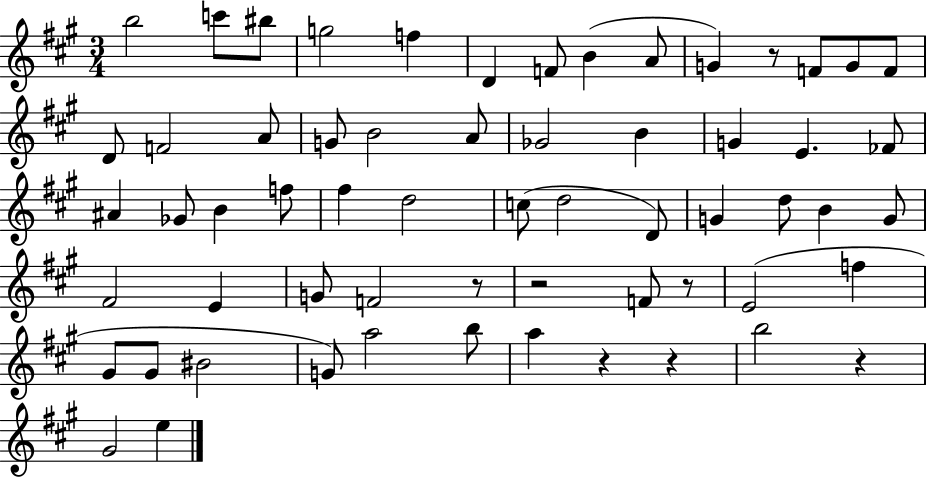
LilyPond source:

{
  \clef treble
  \numericTimeSignature
  \time 3/4
  \key a \major
  b''2 c'''8 bis''8 | g''2 f''4 | d'4 f'8 b'4( a'8 | g'4) r8 f'8 g'8 f'8 | \break d'8 f'2 a'8 | g'8 b'2 a'8 | ges'2 b'4 | g'4 e'4. fes'8 | \break ais'4 ges'8 b'4 f''8 | fis''4 d''2 | c''8( d''2 d'8) | g'4 d''8 b'4 g'8 | \break fis'2 e'4 | g'8 f'2 r8 | r2 f'8 r8 | e'2( f''4 | \break gis'8 gis'8 bis'2 | g'8) a''2 b''8 | a''4 r4 r4 | b''2 r4 | \break gis'2 e''4 | \bar "|."
}